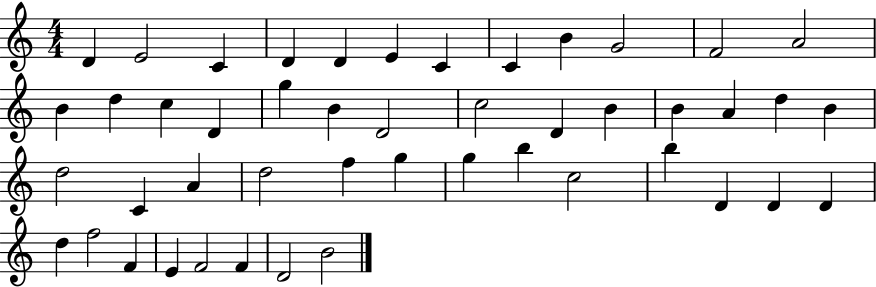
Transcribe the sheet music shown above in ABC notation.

X:1
T:
M:4/4
L:1/8
K:C
D2 E4 C2 | D2 D2 E2 C2 | C2 B2 G4 | F4 A4 |
B2 d2 c2 D2 | g2 B2 D4 | c4 D2 B2 | B2 A2 d2 B2 |
d4 C2 A2 | d4 f2 g2 | g2 b2 c4 | b2 D2 D2 D2 |
d2 f4 F2 | E2 F4 F2 | D4 B4 |]